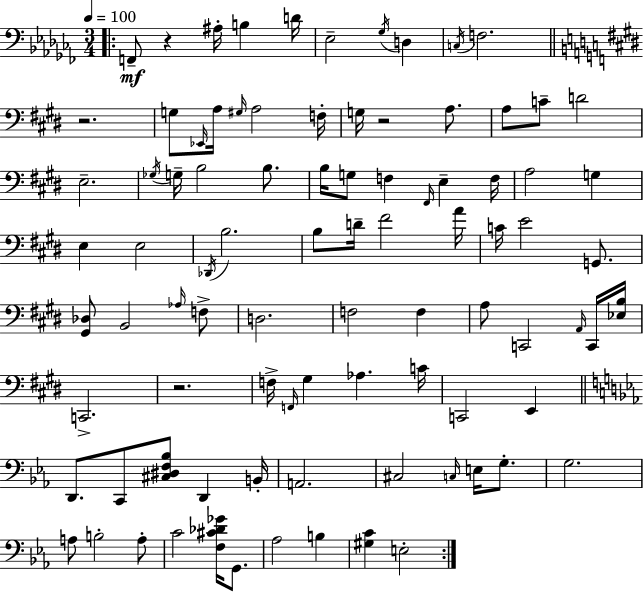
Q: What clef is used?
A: bass